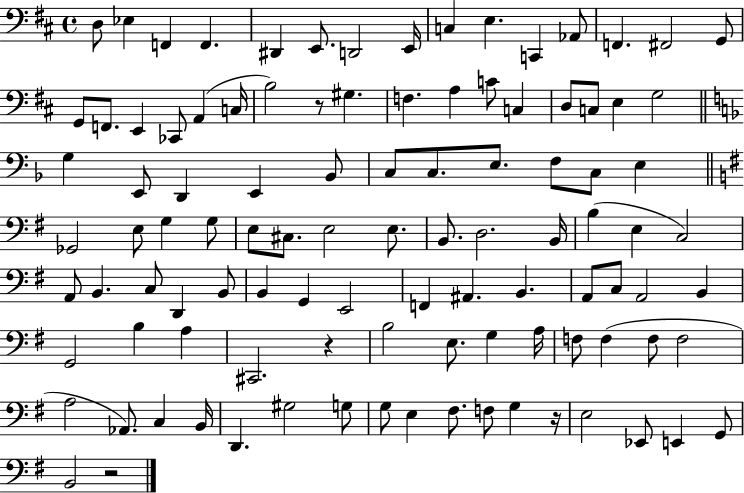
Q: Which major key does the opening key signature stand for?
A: D major